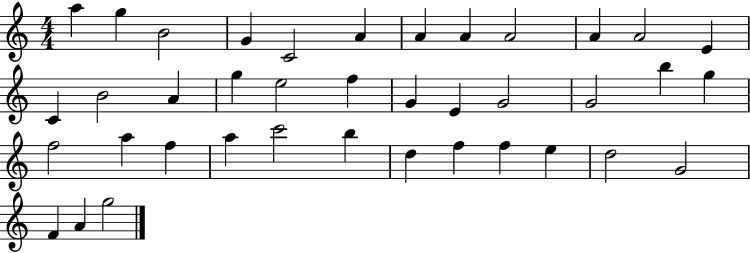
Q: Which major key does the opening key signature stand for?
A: C major